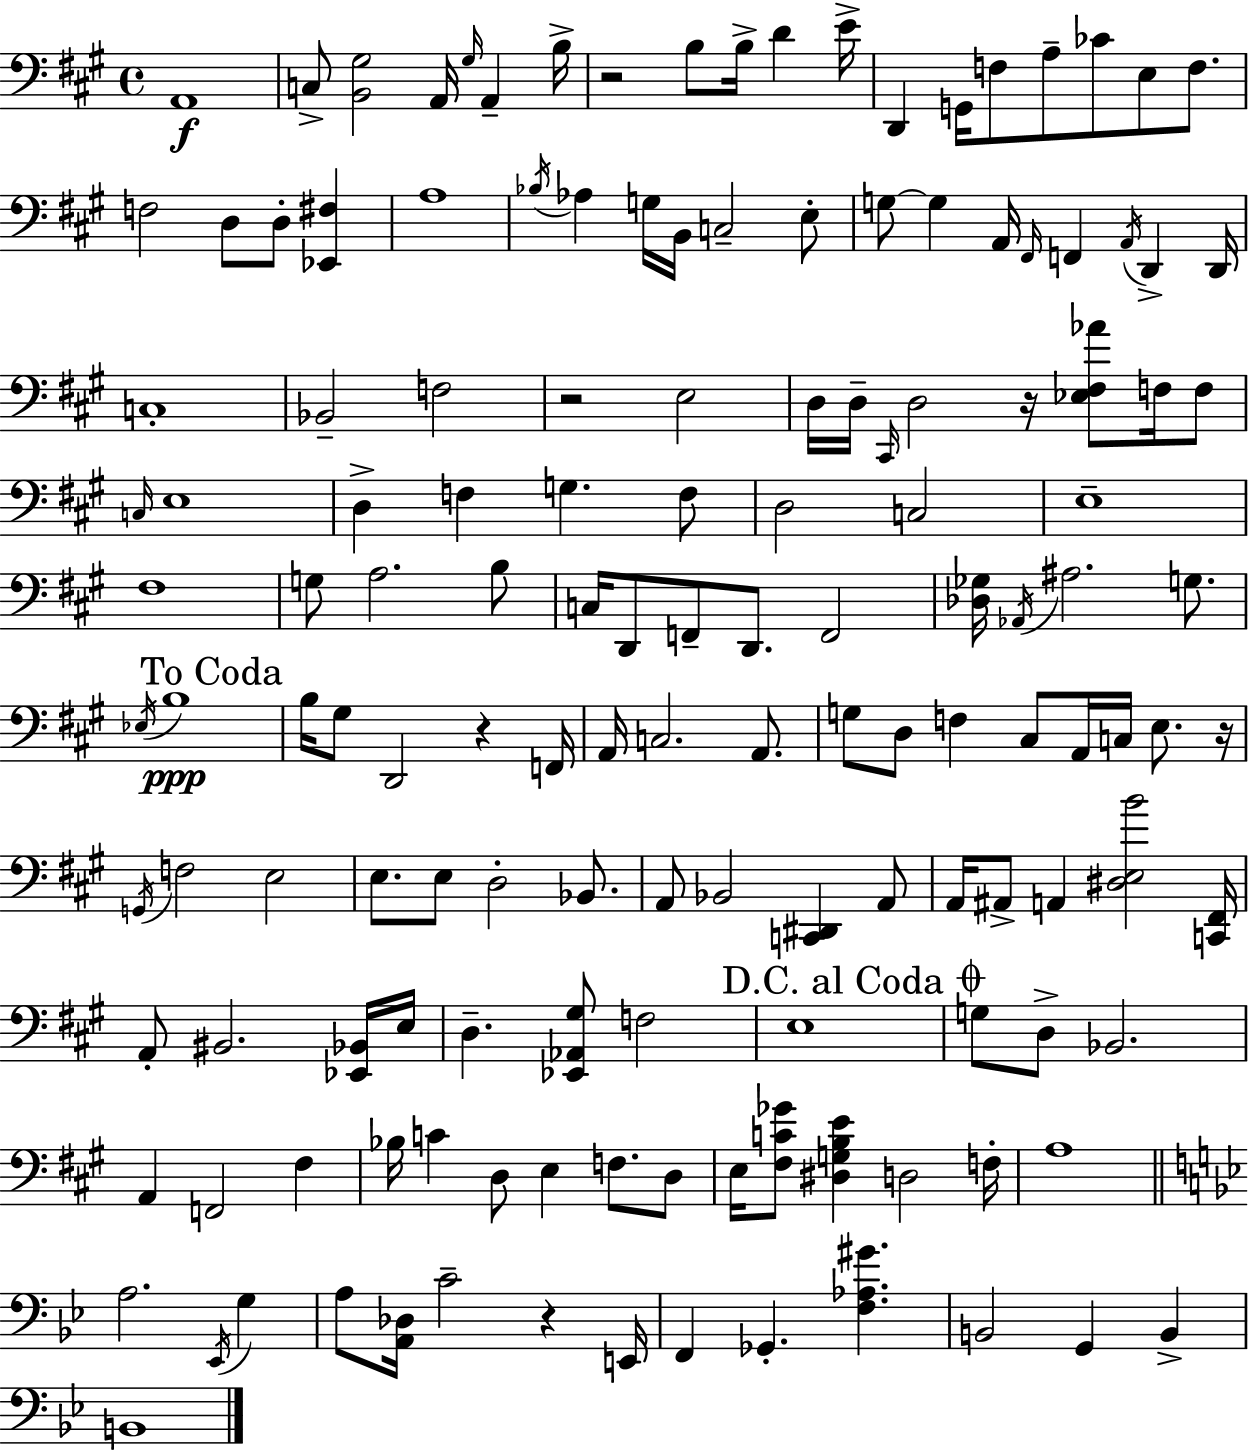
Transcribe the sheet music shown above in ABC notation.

X:1
T:
M:C
L:1/8
K:A clef=bass
!f!A,,8 | !accent!=C, [B,,G,]4 A,,/2 {G,/2} !tenuto!A,,2 !accent!B,/2 | z4 B, !accent!B,/2 D2 !accent!E/2 | D,,2 =G,,/2 =F, !tenuto!A, _C E, =F,3/2 |
=F,4 D, .D, [_E,,^F,]2 | A,8 | {/_B,/2} _A,2 =G,/2 =B,,/2 !tenuto!=C,4 .E, | =G,- =G,2 A,,/2 {F,,/2} =F,,2 {/A,,/2} !accent!D,,2 D,,/2 |
.=C,8 | !tenuto!_B,,4 =F,4 | z4 E,4 | D,/2 !tenuto!D,/2 {C,,/2} D,4 z/2 [_E,F,_A] =F,/2 =F, |
{=C,/2} E,8 | !accent!D,2 =F,2 =G,3 =F, | D,4 =C,4 | !tenuto!E,8 |
F,8 | =G, A,6 B, | =C,/2 D,, !tenuto!=F,, D,,3/2 =F,,4 | [_D,_G,]/2 {/_A,,/2} ^A,6 =G,3/2 |
{/_E,/2} !ppp!B,8 "^To Coda"| B,/2 G, D,,4 z2 =F,,/2 | A,,/2 =C,6 A,,3/2 | =G, D, =F,2 C, A,,/2 =C,/2 E,3/2 z/2 |
{/=G,,/2} =F,4 E,4 | E,3/2 E, .D,4 _B,,3/2 | A,, _B,,4 [=C,,^D,,]2 A,, | A,,/2 !accent!^A,, =A,,2 [^D,E,B]4 [=C,,F,,]/2 |
.A,, ^B,,6 [_E,,_B,,]/2 =E,/2 | !tenuto!D,3 [_E,,_A,,G,] =F,4 | E,8 "^D.C. al Coda"| !coda!=G, !accent!D, _B,,6 |
A,,2 =F,,4 ^F,2 | _B,/2 =C2 D, E,2 =F,3/2 D, | E,/2 [F,=C_G] [^D,=G,B,E]2 =D,4 .=F,/2 | A,8 ||
K:Gm clef=bass
A,6 {/E,,/2} G,2 | A, [A,,_D,]/2 !tenuto!C4 z2 =E,,/2 | F,,2 ._G,,3 [F,_A,^G]3 | =B,,4 G,,2 !accent!=B,,2 |
=B,,8 |]